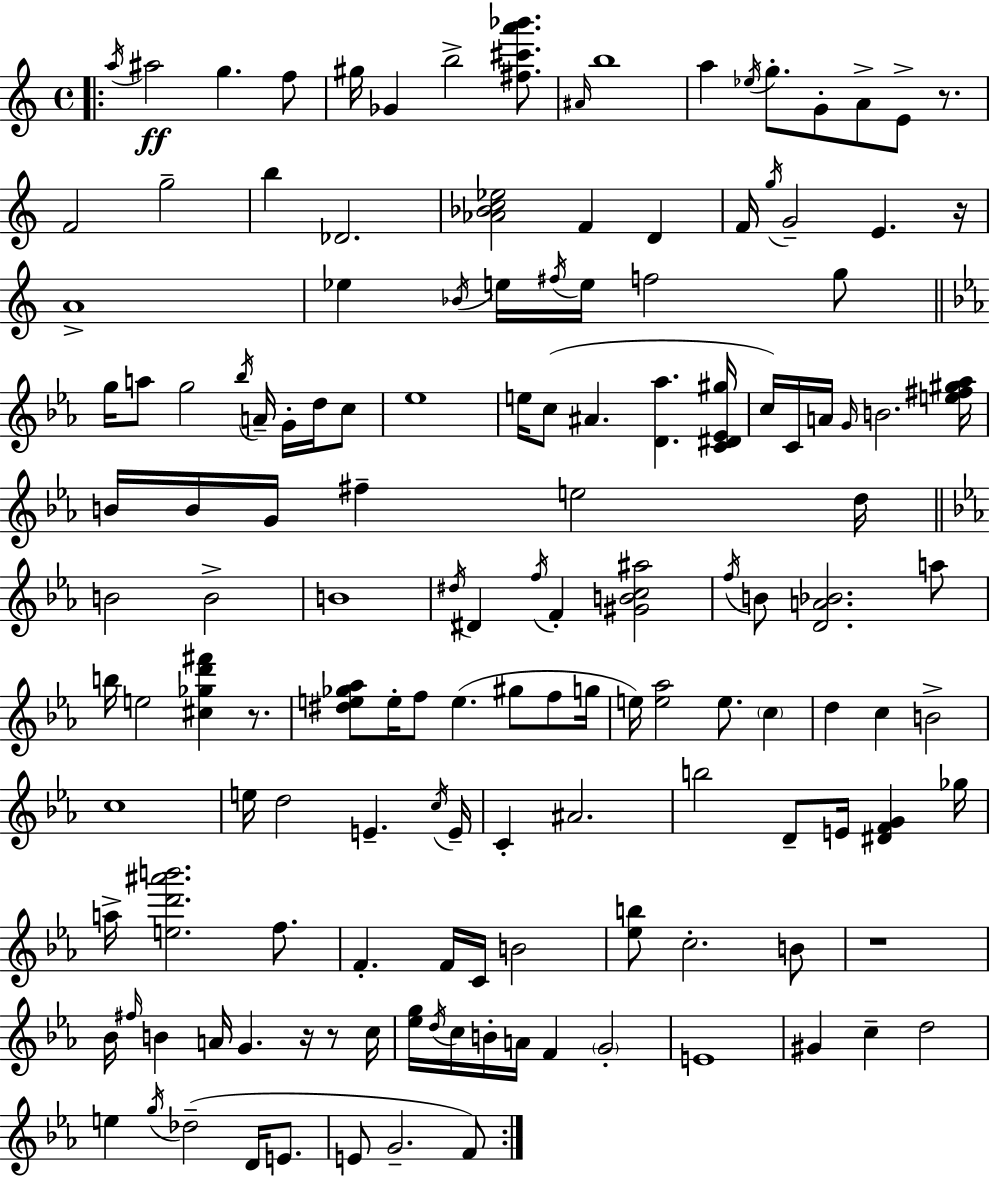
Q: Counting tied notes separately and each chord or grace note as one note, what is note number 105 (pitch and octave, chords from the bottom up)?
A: [E5,D6,A#6,B6]